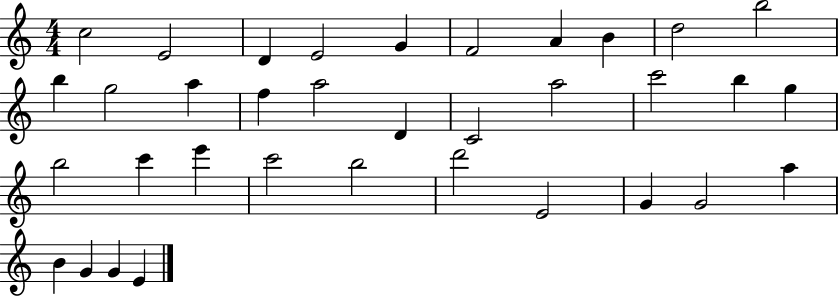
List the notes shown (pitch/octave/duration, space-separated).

C5/h E4/h D4/q E4/h G4/q F4/h A4/q B4/q D5/h B5/h B5/q G5/h A5/q F5/q A5/h D4/q C4/h A5/h C6/h B5/q G5/q B5/h C6/q E6/q C6/h B5/h D6/h E4/h G4/q G4/h A5/q B4/q G4/q G4/q E4/q